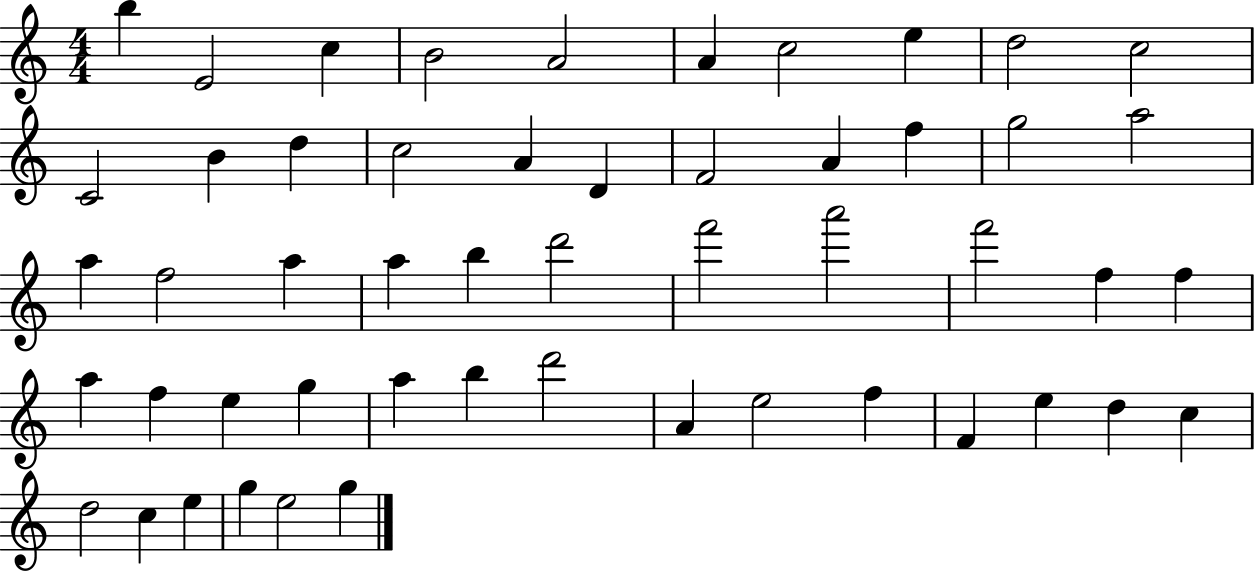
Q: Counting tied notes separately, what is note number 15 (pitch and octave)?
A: A4